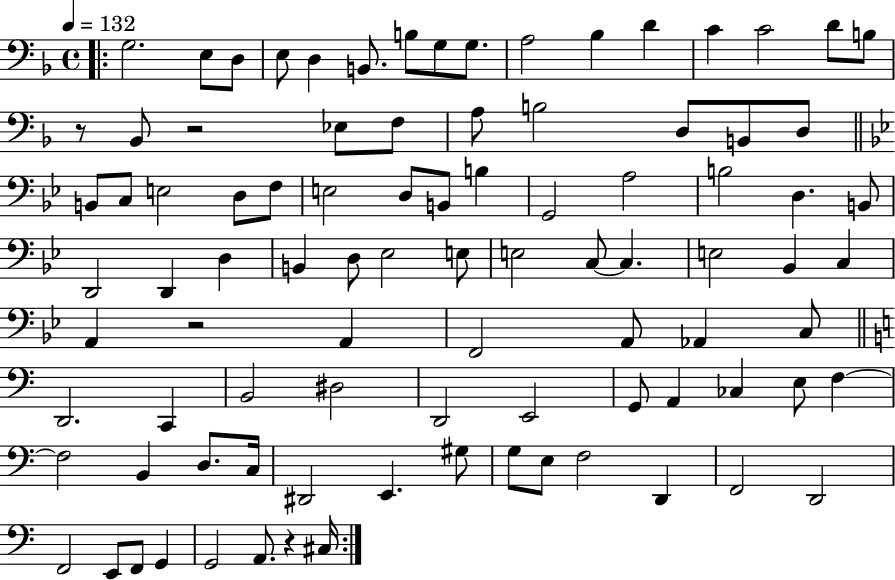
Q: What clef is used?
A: bass